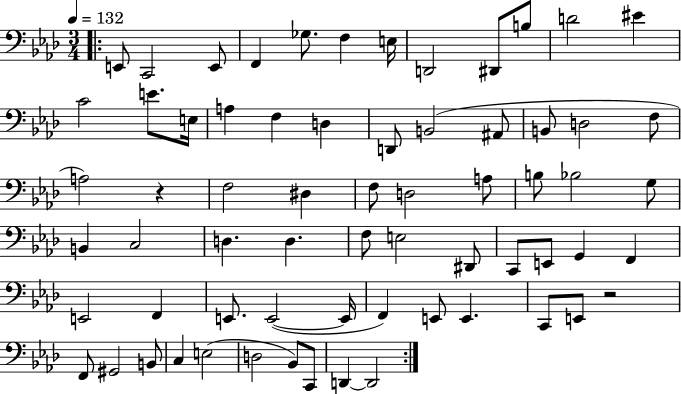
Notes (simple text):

E2/e C2/h E2/e F2/q Gb3/e. F3/q E3/s D2/h D#2/e B3/e D4/h E#4/q C4/h E4/e. E3/s A3/q F3/q D3/q D2/e B2/h A#2/e B2/e D3/h F3/e A3/h R/q F3/h D#3/q F3/e D3/h A3/e B3/e Bb3/h G3/e B2/q C3/h D3/q. D3/q. F3/e E3/h D#2/e C2/e E2/e G2/q F2/q E2/h F2/q E2/e. E2/h E2/s F2/q E2/e E2/q. C2/e E2/e R/h F2/e G#2/h B2/e C3/q E3/h D3/h Bb2/e C2/e D2/q D2/h